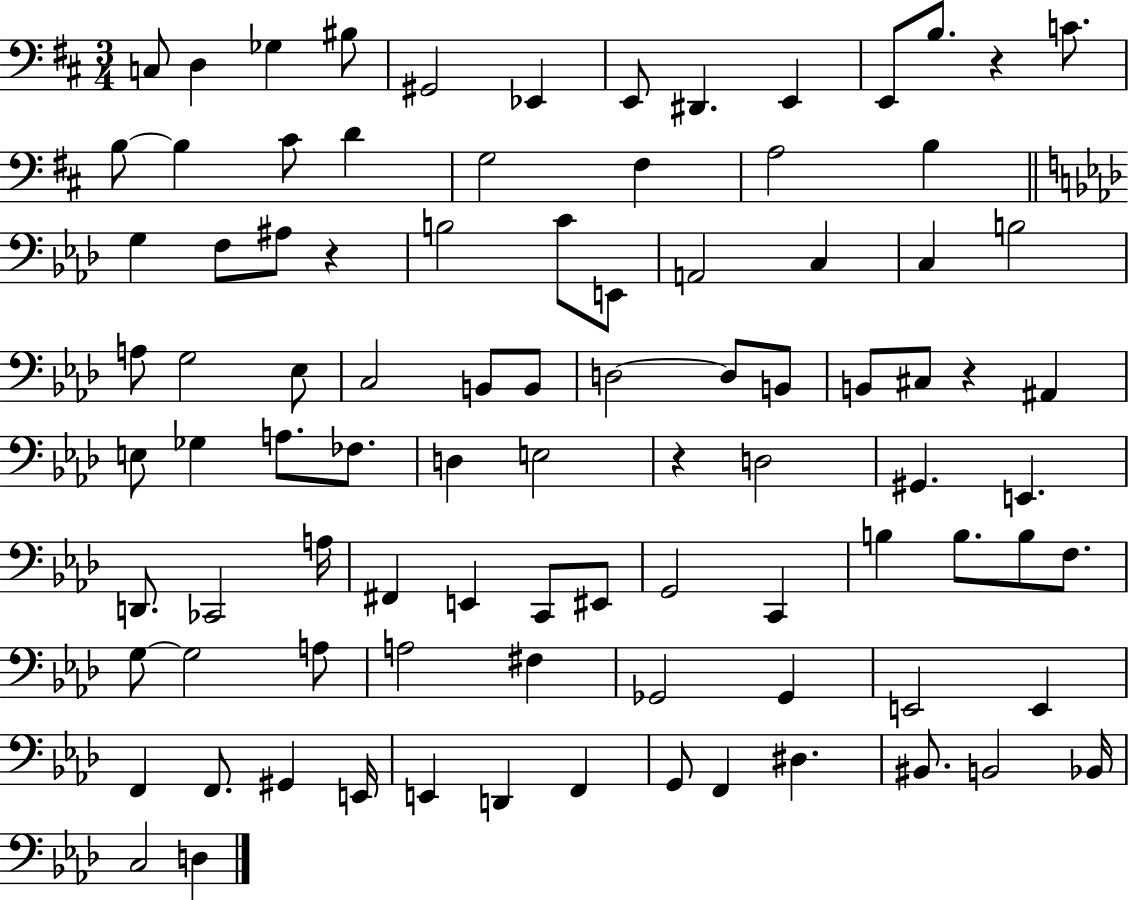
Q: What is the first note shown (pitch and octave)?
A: C3